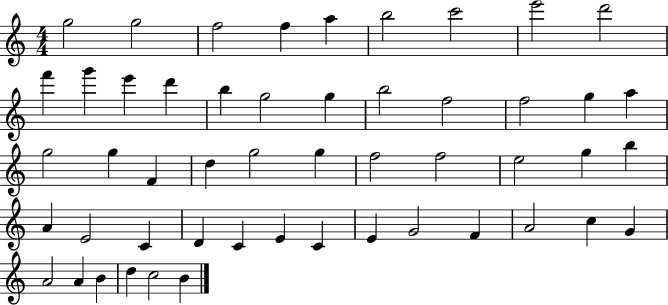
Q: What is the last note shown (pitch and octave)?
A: B4